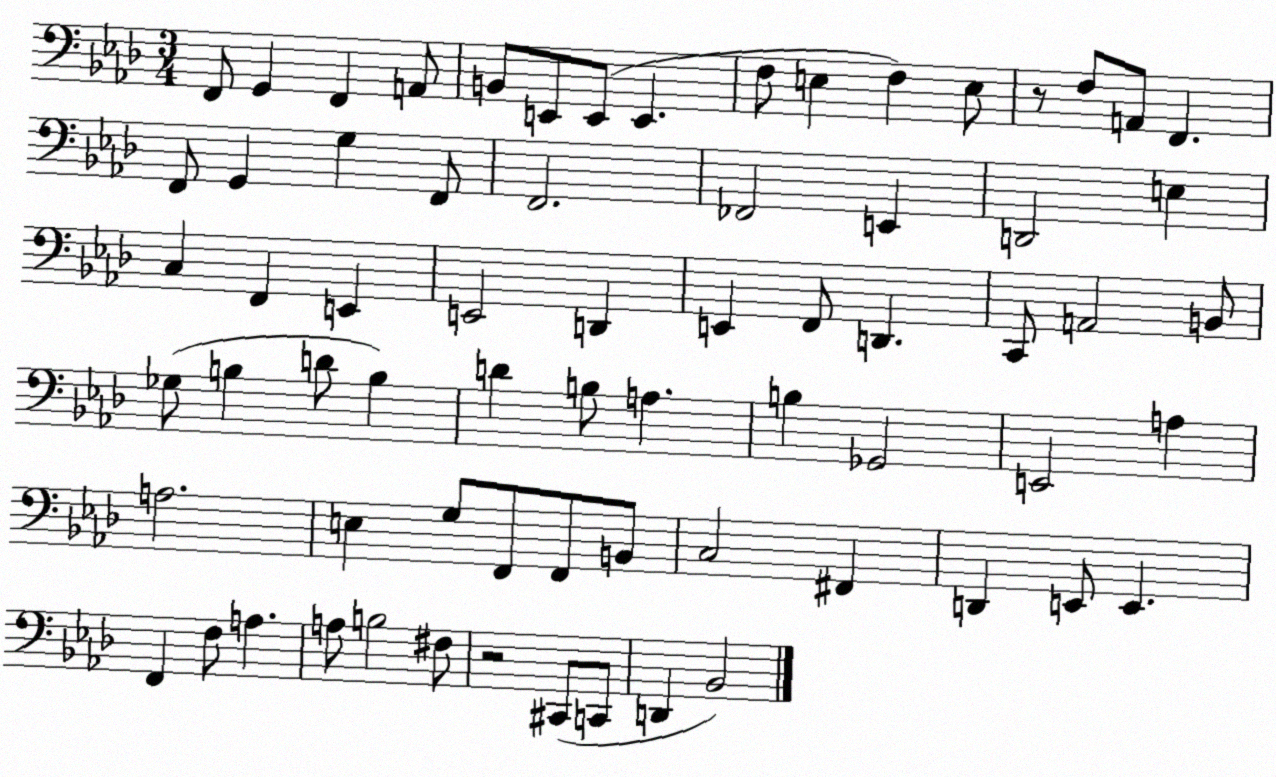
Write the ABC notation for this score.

X:1
T:
M:3/4
L:1/8
K:Ab clef=bass
F,, G,,2 F,,2 =A,, | =B,, =E,, (=E,, =E,,3 | F, =E,2 F,2) =E, | z F, =A,, F,,3 |
F,, G,,2 G,2 F,, | F,,6 | _F,,4 =E,,2 | =D,,4 =E,2 |
C,2 F,,2 =E,,2 | =E,,4 =D,,2 | =E,,2 F,, =D,,3 | C,, =A,,4 =B,, |
(_G, =B,2 =D =B,2) | =D2 =B, =A,3 | =B,2 _G,,4 | =E,,4 =A,2 |
=A,6 | =E,2 G, F,, F,, =B,, | C,4 ^F,,2 | =D,,2 =E,, =E,,3 |
F,,2 F, =A,3 | =A, =B,4 ^F, | z4 (^C,, =C,, | =D,,2 B,,4) |]